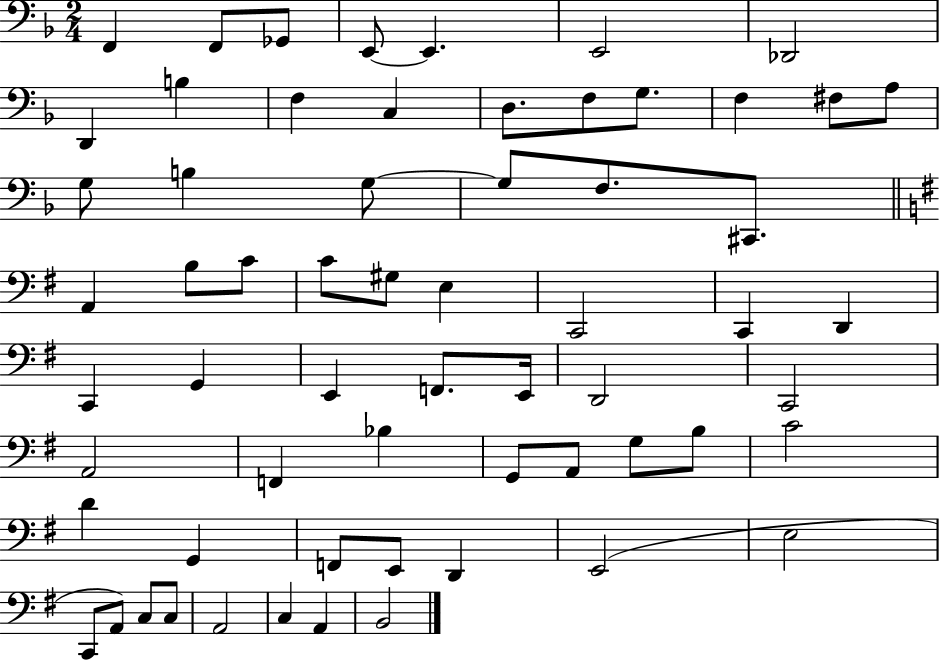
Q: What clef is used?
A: bass